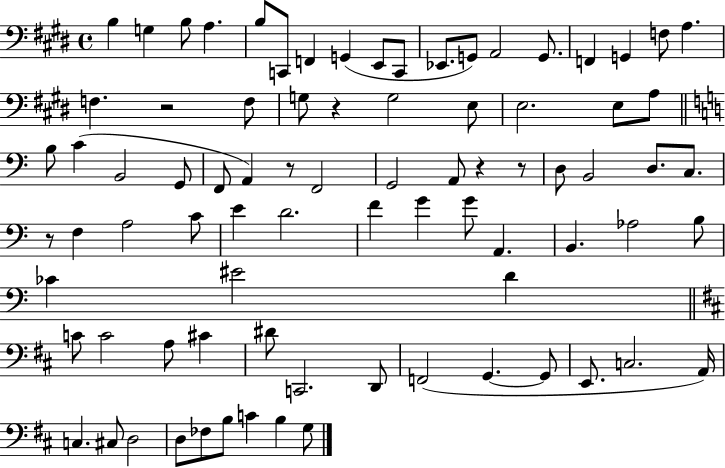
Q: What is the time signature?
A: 4/4